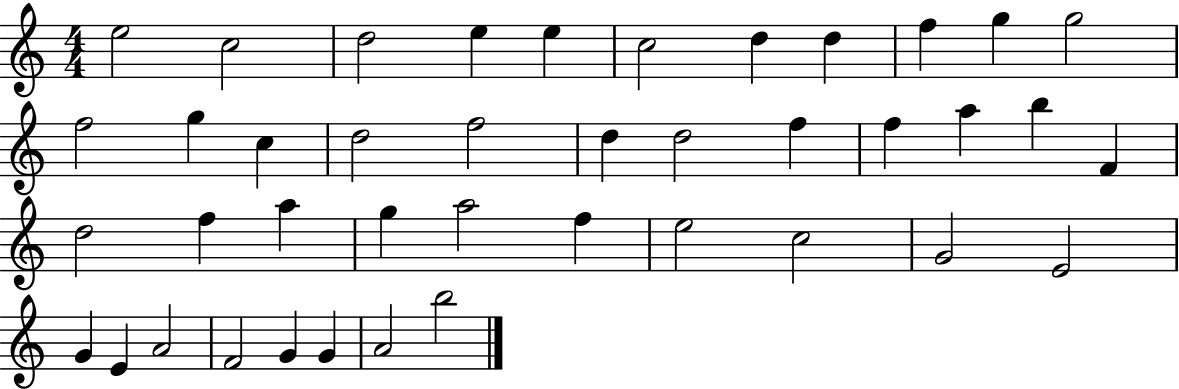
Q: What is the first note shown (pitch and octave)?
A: E5